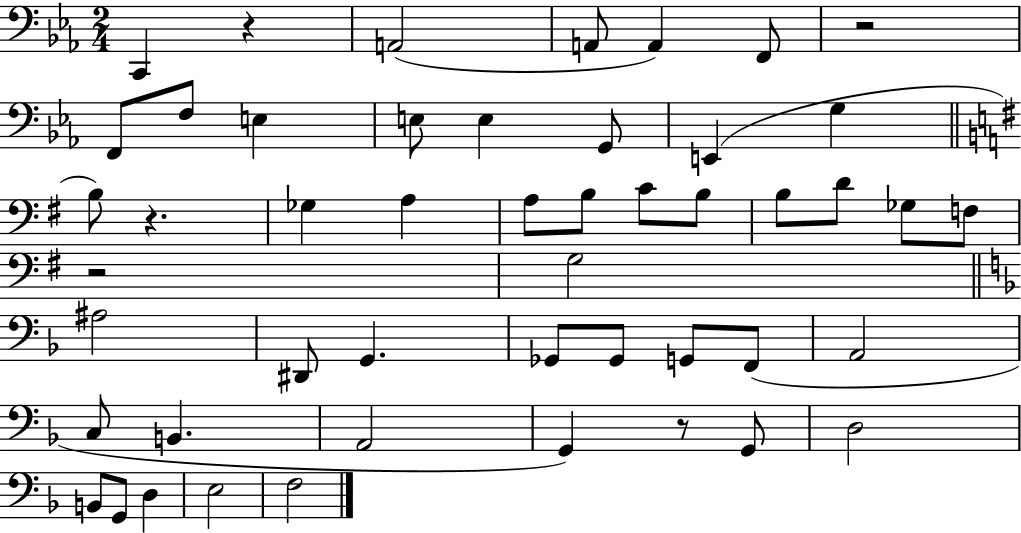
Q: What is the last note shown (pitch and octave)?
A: F3